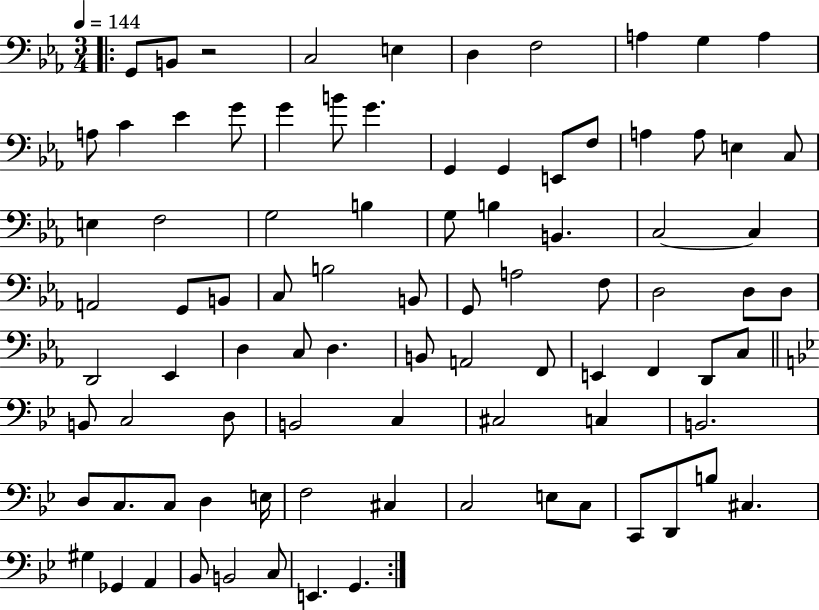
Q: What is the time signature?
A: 3/4